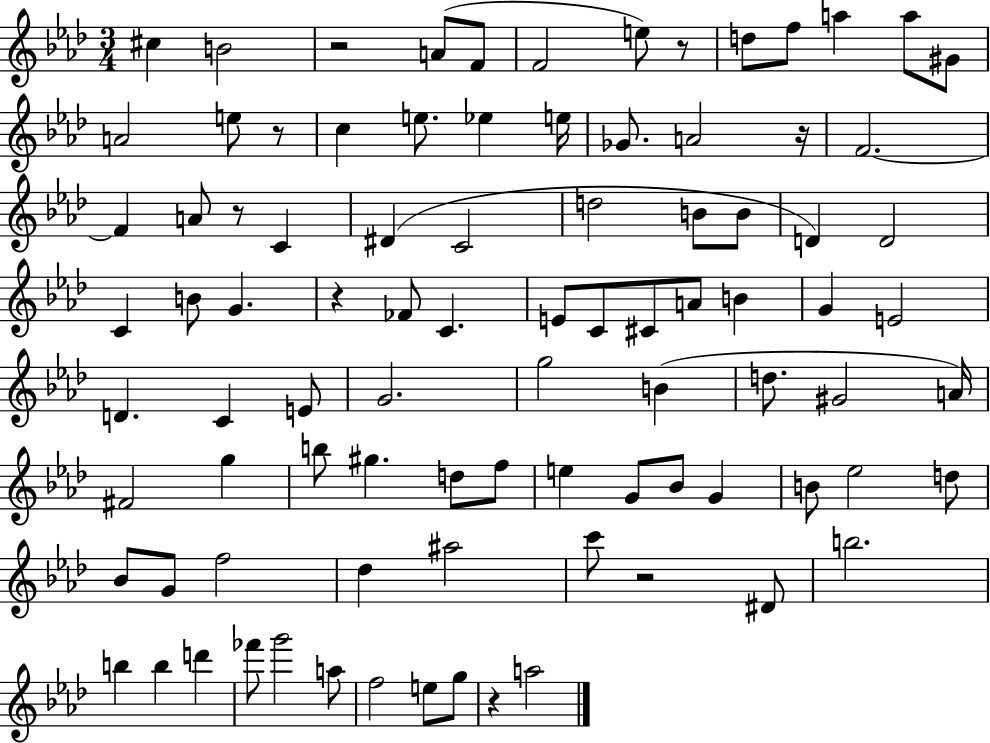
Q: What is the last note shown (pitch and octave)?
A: A5